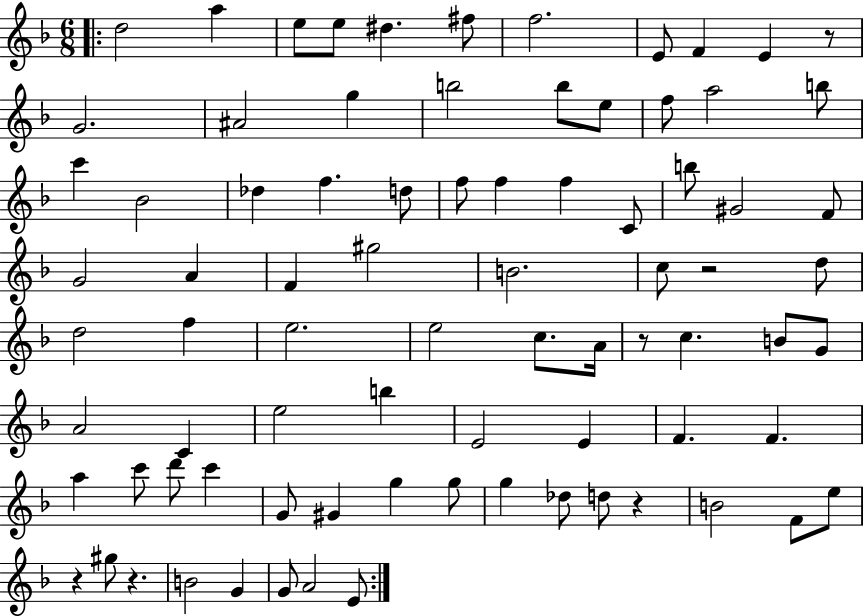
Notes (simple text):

D5/h A5/q E5/e E5/e D#5/q. F#5/e F5/h. E4/e F4/q E4/q R/e G4/h. A#4/h G5/q B5/h B5/e E5/e F5/e A5/h B5/e C6/q Bb4/h Db5/q F5/q. D5/e F5/e F5/q F5/q C4/e B5/e G#4/h F4/e G4/h A4/q F4/q G#5/h B4/h. C5/e R/h D5/e D5/h F5/q E5/h. E5/h C5/e. A4/s R/e C5/q. B4/e G4/e A4/h C4/q E5/h B5/q E4/h E4/q F4/q. F4/q. A5/q C6/e D6/e C6/q G4/e G#4/q G5/q G5/e G5/q Db5/e D5/e R/q B4/h F4/e E5/e R/q G#5/e R/q. B4/h G4/q G4/e A4/h E4/e